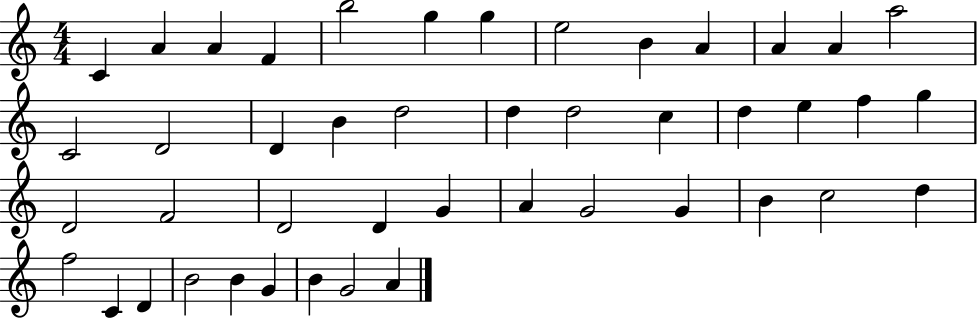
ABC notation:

X:1
T:
M:4/4
L:1/8
K:C
C2 A2 A2 F2 | b4 g2 g2 | e4 B2 A2 | A2 A2 a4 |
C4 D4 | D2 B2 d4 | d2 d4 c2 | d2 e2 f2 g2 |
D4 F4 | D4 D2 G2 | A2 G4 G2 | B2 c4 d2 |
f4 C2 D2 | B4 B2 G2 | B2 G4 A2 |]